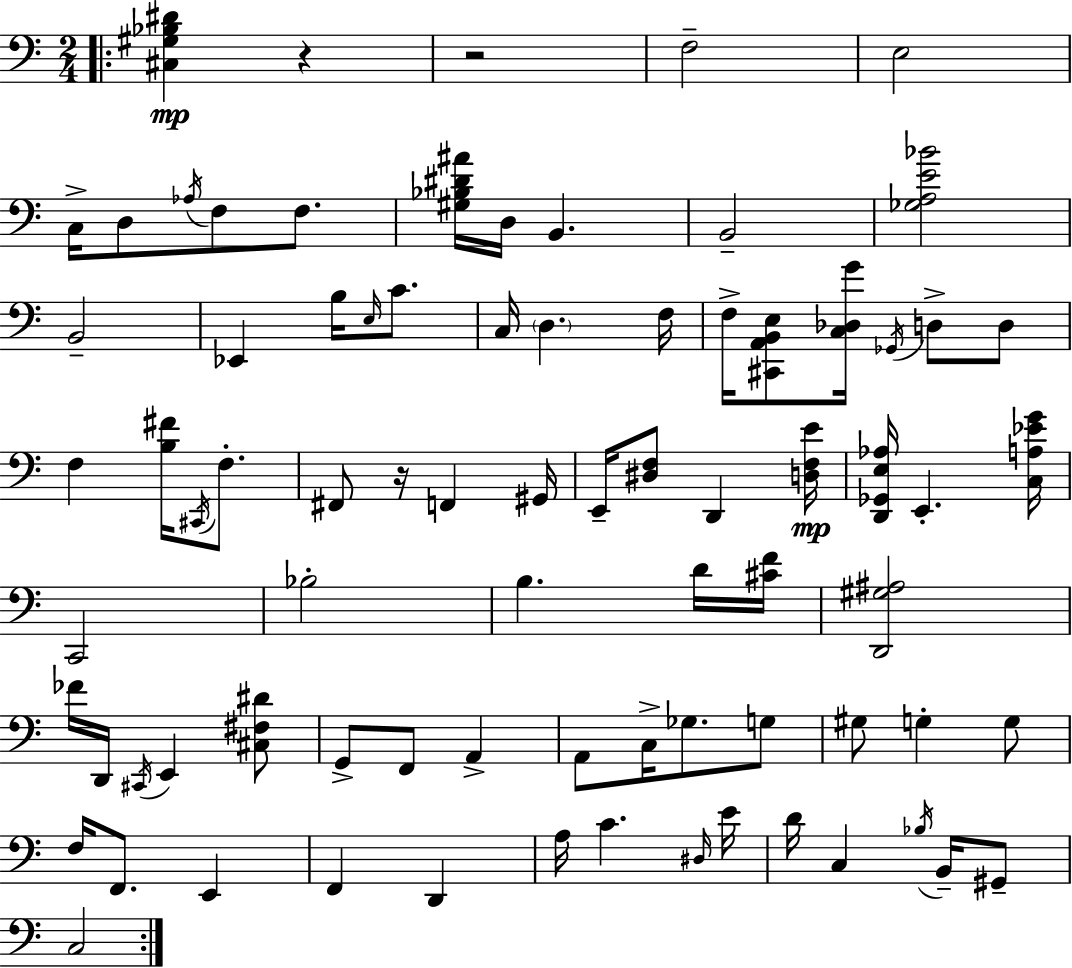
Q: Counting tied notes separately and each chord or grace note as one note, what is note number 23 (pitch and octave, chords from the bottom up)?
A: [C#2,A2,B2,E3]